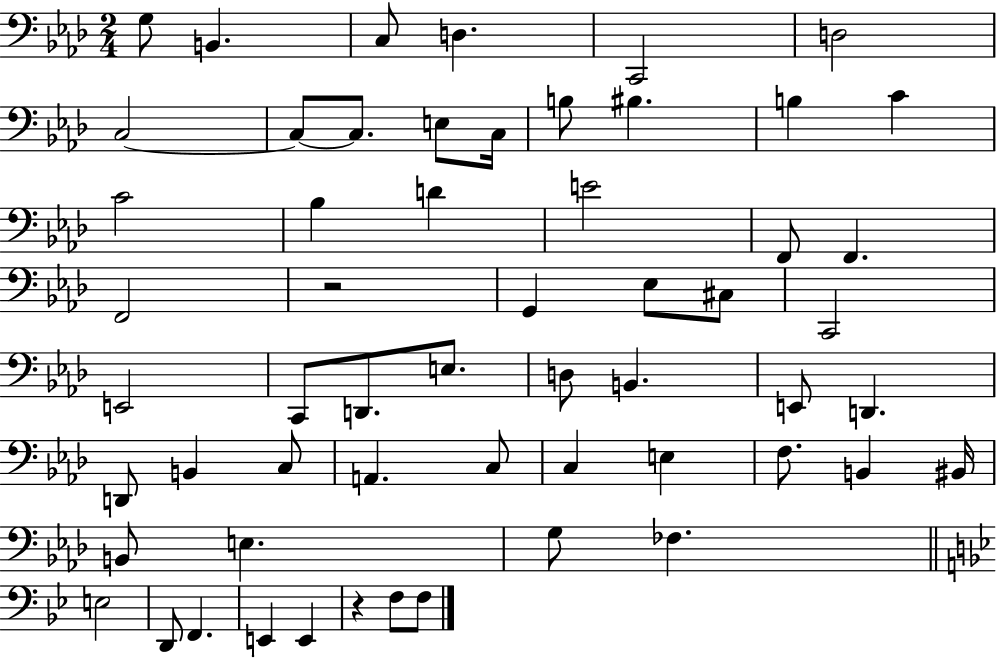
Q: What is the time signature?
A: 2/4